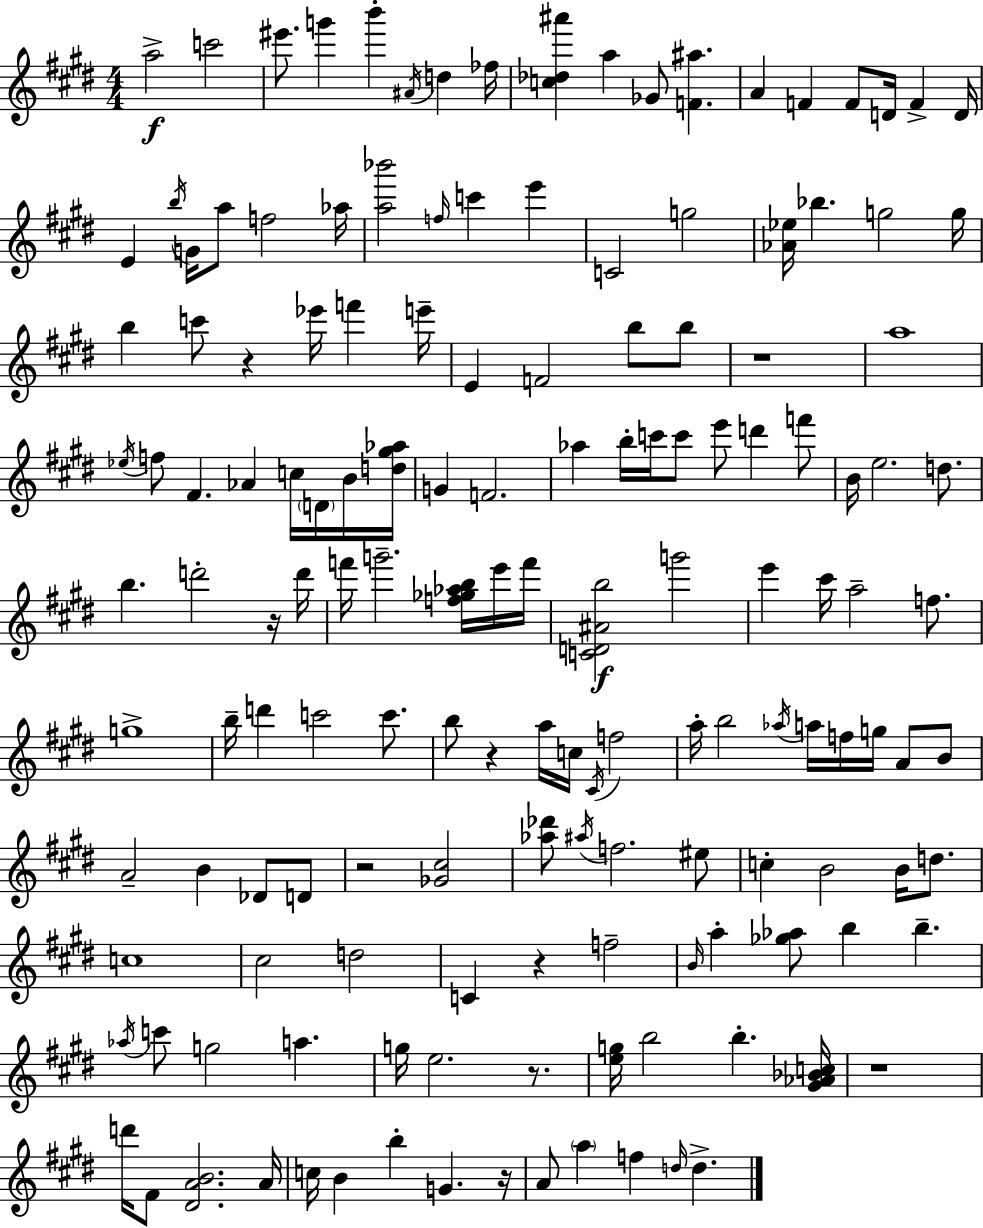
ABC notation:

X:1
T:
M:4/4
L:1/8
K:E
!f!!accent!a4 =c'4 | ^e'3/2 =g'2 .b'2 {/^A/2} =d2 _f/2 | [=c_d^a']2 =a2 _G [=F^a]3 | A2 =F2 =F =D/2 !accent!=F2 =D/2 |
E2 {/b/2} =G/2 a =f4 _a/2 | [a_b']4 {=f/2} =c'2 e'2 | =C4 =g4 | [_A_e]/2 _b3 =g4 =g/2 |
b2 =c' z2 _e'/2 =f'2 !tenuto!=e'/2 | E2 =F4 b b | z8 | a8 |
{/_e/2} =f ^F3 _A2 =c/2 =D/2 B/2 [=dg_a]/2 | =G2 =F6 | _a2 .b/2 =c'/2 =c' e' =d'2 =f' | B/2 e6 =d3/2 |
b3 .=d'4 z/2 =d'/2 | =f'/2 !tenuto!=g'6 [=f_g_ab]/2 e'/2 =f'/2 | !f![=C=D^Ab]4 =g'4 | e'2 c'/2 !tenuto!a4 =f3/2 |
!accent!=g8 | !tenuto!b/2 =d'2 =c'4 =c'3/2 | b z2 a/2 =c/2 {/^C/2} =f4 | .a/2 b4 {/_a/2} =a/2 =f/2 =g/2 =A B |
!tenuto!A4 B2 _D =D | z4 [_Gc]4 | [_a_d'] {/^a/2} =f6 ^e | .=c2 B4 B/2 =d3/2 |
=c8 | c4 =d4 | =C2 z2 !tenuto!=f4 | {B/2} .a2 [_g_a] b2 !tenuto!b3 |
{/_a/2} =c' =g4 =a3 | =g/2 e6 z3/2 | [e=g]/2 b4 .b3 [^G_A_B=c]/2 | z8 |
=d'/2 F [^DAB]6 A/2 | =c/2 B2 .b2 =G3 z/2 | A a2 =f2 {=d/2} !accent!=d3 |]